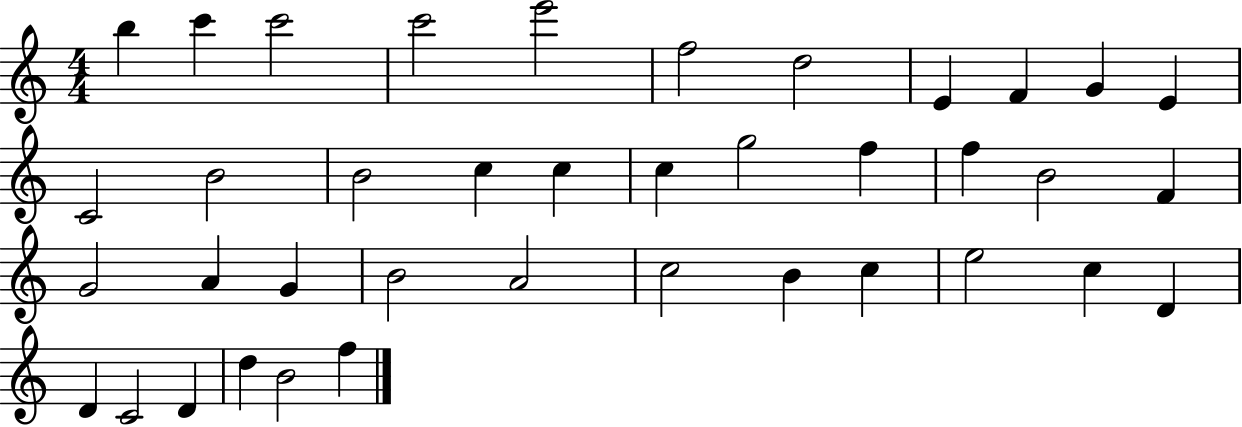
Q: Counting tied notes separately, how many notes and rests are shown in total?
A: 39